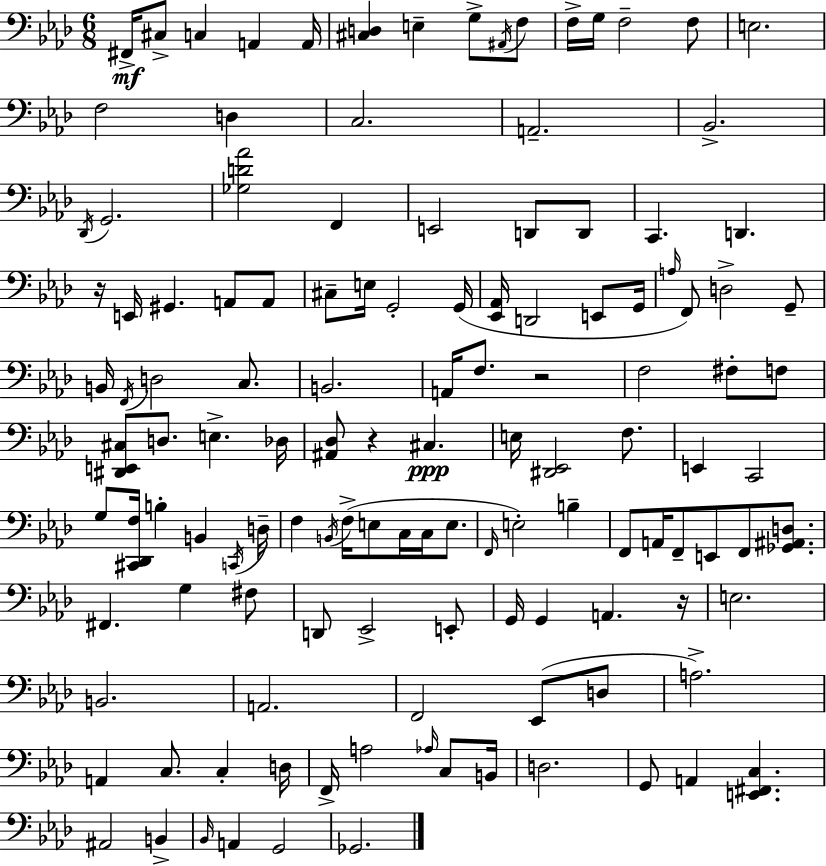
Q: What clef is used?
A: bass